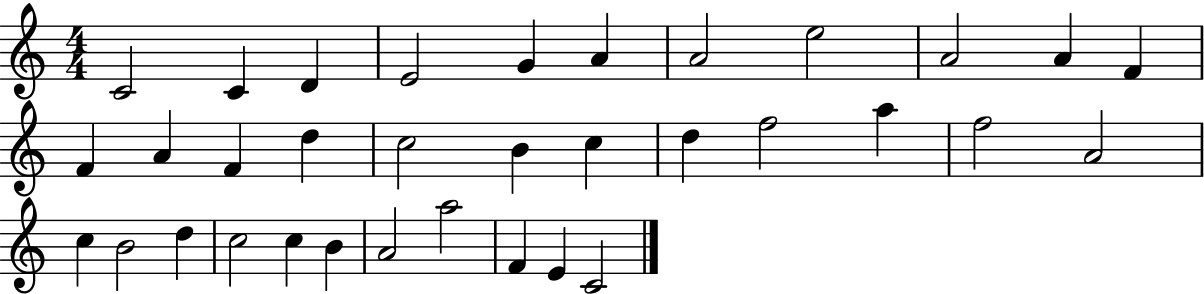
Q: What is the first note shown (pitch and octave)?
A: C4